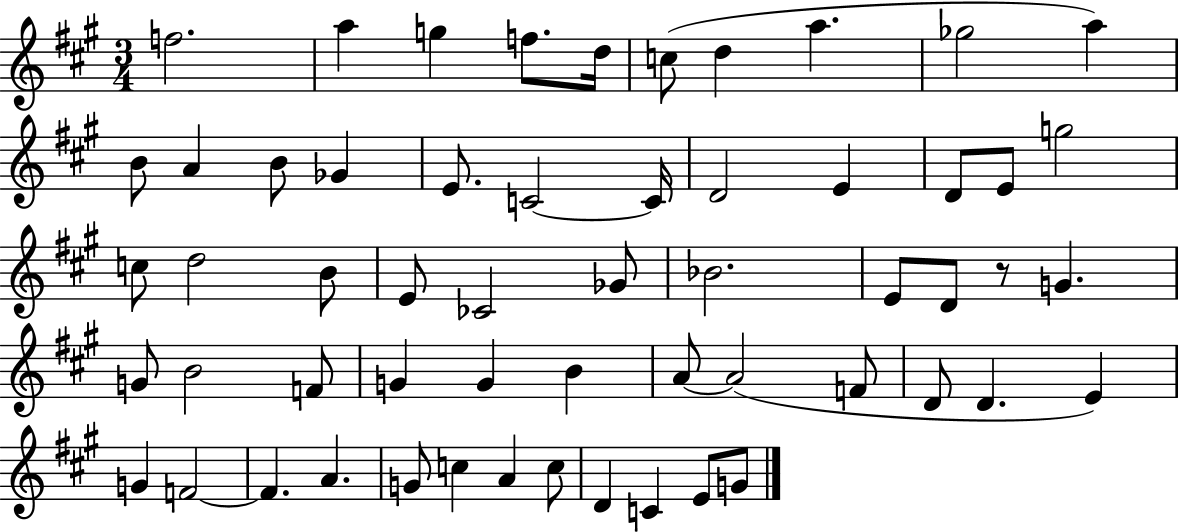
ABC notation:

X:1
T:
M:3/4
L:1/8
K:A
=f6 | a2 =g2 =f3/2 d/2 | (=c d2 a3 | _g4 a2) |
B A2 B _G2 | E3/2 =C4- =C/2 | D4 E2 | D E =g4 |
=c d4 B | E _C4 _G | _B6 | E D z =G3 |
=G B4 =F | =G2 =G2 B2 | A- (A4 =F | D D3 E2) |
=G2 =F4- | =F3 A3 | =G =c2 A2 =c | D2 =C2 E =G |]